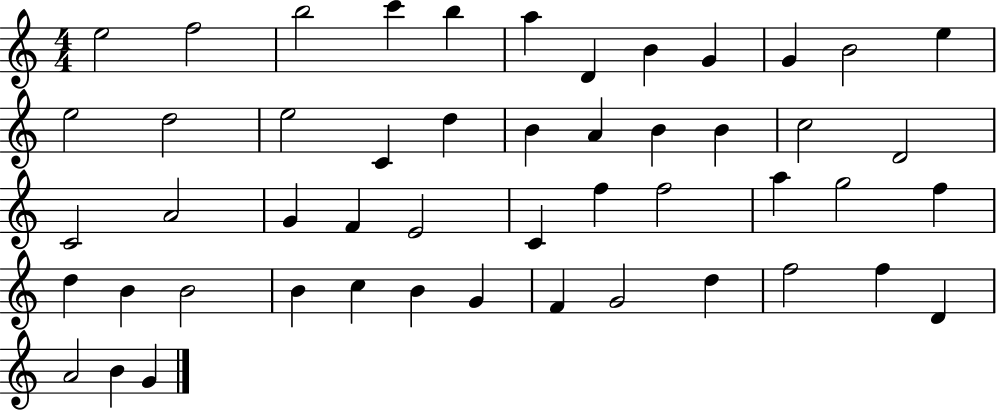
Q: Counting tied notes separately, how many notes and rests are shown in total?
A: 50